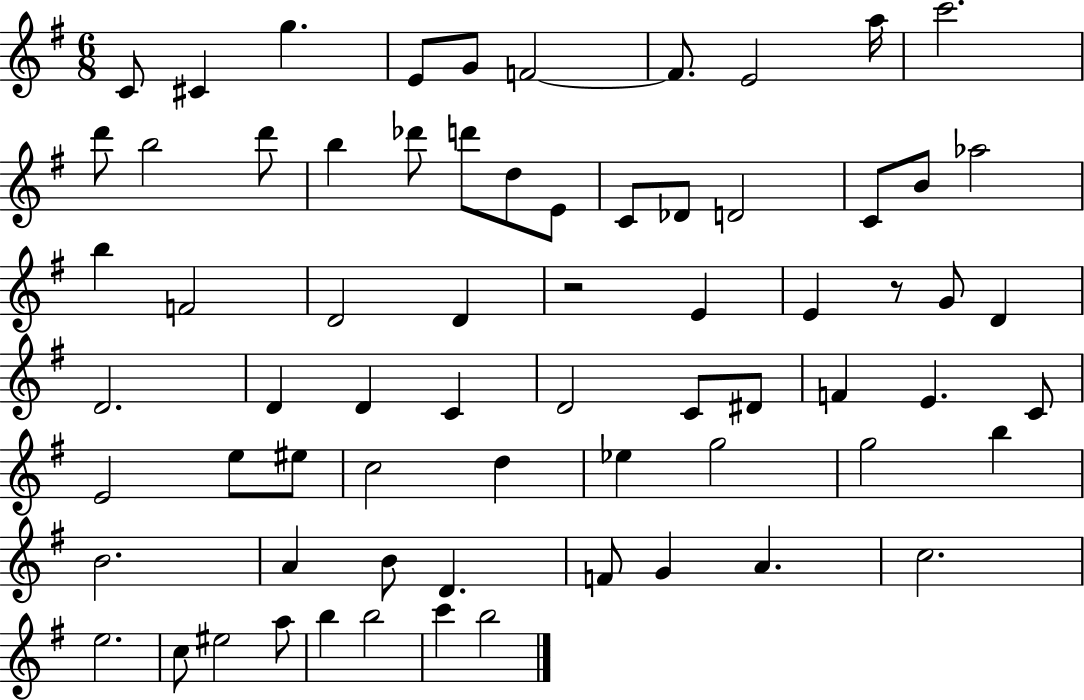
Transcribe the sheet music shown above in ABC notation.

X:1
T:
M:6/8
L:1/8
K:G
C ^C2 g3 | E G =F4- | =F3/2 E4 a/2 | c'6 |
d' b4 d' | b2 _d' =d' =d E | C _D =D4 | C B _a4 |
b2 =F4 | D4 D2 | z4 E2 | E2 z G D2 |
D6 | D2 D2 C2 | D4 C ^D | =F2 E3 C |
E4 e ^e | c4 d2 | _e2 g4 | g4 b2 |
B6 | A2 B D3 | =F G2 A3 | c6 |
e6 | c ^e4 a | b2 b4 | c'2 b4 |]